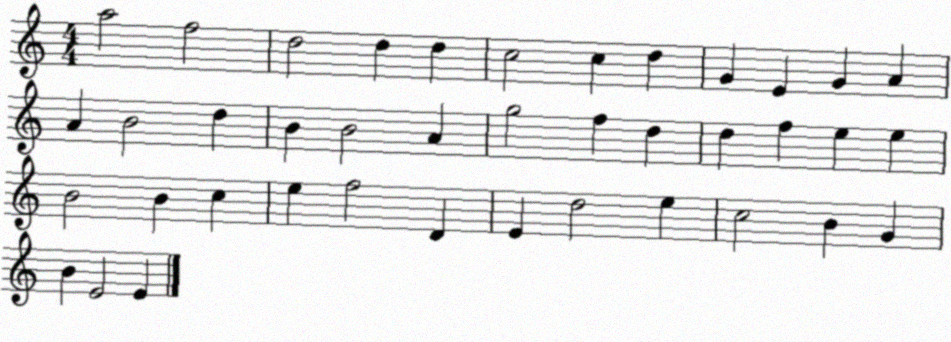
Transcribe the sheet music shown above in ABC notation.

X:1
T:
M:4/4
L:1/8
K:C
a4 f4 | d4 d2 d2 | c4 c2 d2 | G2 E2 G2 A2 |
A2 B4 d2 | B2 B4 A2 | g4 f2 d2 | d2 f2 e2 e2 |
B4 B2 c2 | e2 f4 D2 | E2 d4 e2 | c4 B2 G2 |
B2 E4 E2 |]